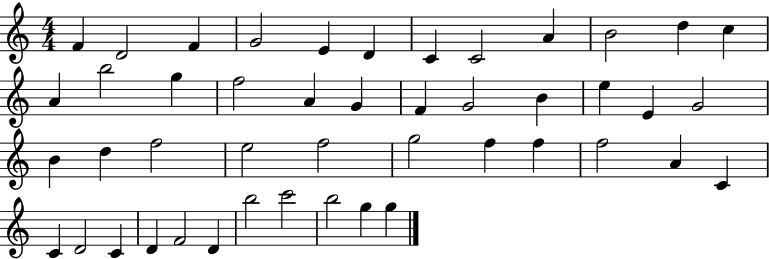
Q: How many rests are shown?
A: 0